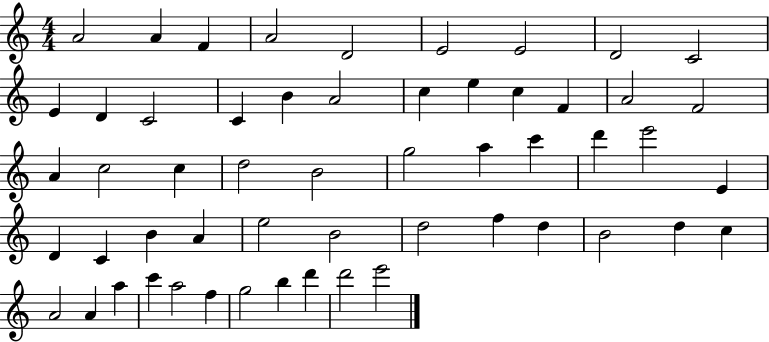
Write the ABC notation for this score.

X:1
T:
M:4/4
L:1/8
K:C
A4 A2 F2 | A4 D4 | E4 E4 | D4 C4 |
E2 D2 C4 | C2 B2 A4 | c2 e2 c2 F2 | A4 F4 |
A2 c4 c2 | d4 B4 | g4 a2 c'2 | d'2 e'4 E2 |
D2 C2 B2 A2 | e4 B4 | d4 f2 d2 | B4 d2 c2 |
A4 A2 a2 | c'2 a4 f2 | g4 b2 d'2 | d'4 e'4 |]